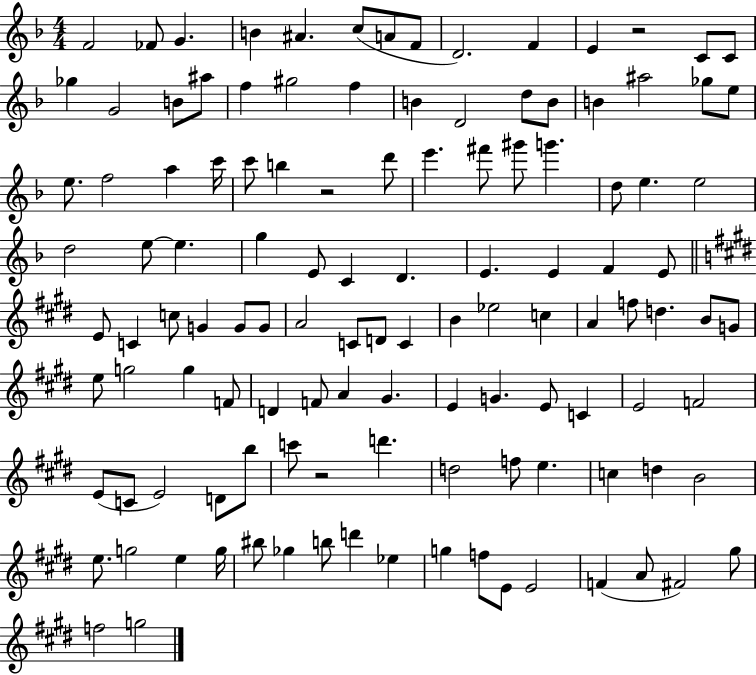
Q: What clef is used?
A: treble